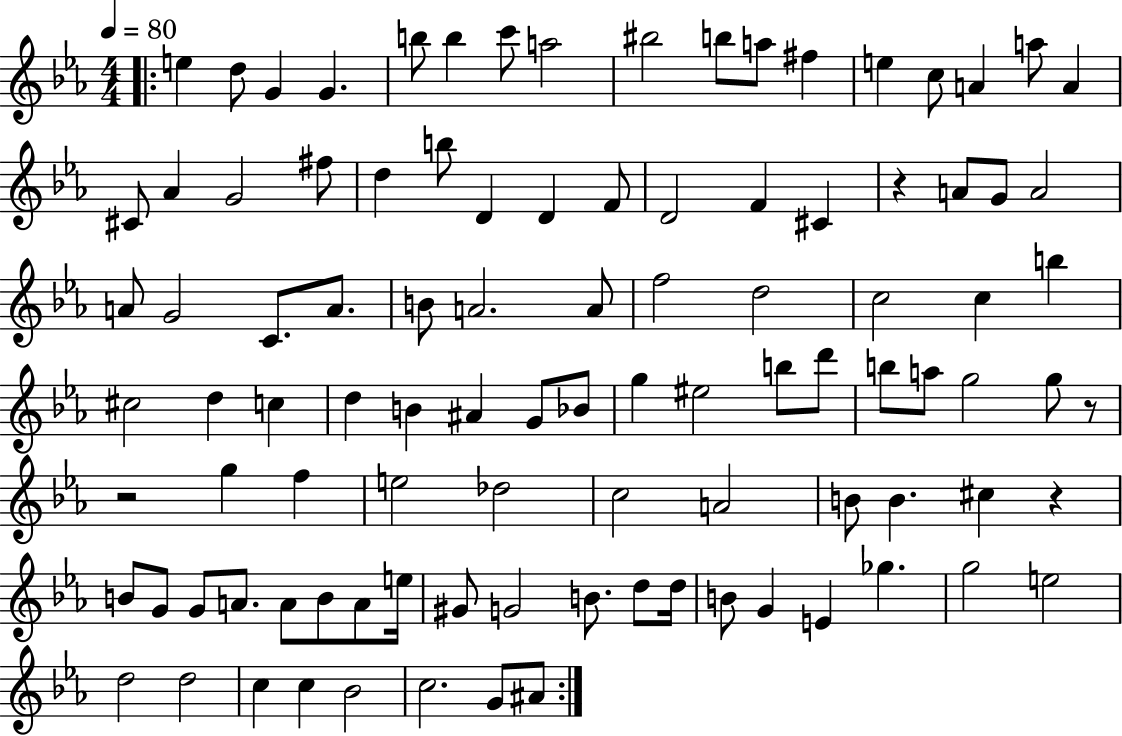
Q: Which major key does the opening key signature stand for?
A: Eb major